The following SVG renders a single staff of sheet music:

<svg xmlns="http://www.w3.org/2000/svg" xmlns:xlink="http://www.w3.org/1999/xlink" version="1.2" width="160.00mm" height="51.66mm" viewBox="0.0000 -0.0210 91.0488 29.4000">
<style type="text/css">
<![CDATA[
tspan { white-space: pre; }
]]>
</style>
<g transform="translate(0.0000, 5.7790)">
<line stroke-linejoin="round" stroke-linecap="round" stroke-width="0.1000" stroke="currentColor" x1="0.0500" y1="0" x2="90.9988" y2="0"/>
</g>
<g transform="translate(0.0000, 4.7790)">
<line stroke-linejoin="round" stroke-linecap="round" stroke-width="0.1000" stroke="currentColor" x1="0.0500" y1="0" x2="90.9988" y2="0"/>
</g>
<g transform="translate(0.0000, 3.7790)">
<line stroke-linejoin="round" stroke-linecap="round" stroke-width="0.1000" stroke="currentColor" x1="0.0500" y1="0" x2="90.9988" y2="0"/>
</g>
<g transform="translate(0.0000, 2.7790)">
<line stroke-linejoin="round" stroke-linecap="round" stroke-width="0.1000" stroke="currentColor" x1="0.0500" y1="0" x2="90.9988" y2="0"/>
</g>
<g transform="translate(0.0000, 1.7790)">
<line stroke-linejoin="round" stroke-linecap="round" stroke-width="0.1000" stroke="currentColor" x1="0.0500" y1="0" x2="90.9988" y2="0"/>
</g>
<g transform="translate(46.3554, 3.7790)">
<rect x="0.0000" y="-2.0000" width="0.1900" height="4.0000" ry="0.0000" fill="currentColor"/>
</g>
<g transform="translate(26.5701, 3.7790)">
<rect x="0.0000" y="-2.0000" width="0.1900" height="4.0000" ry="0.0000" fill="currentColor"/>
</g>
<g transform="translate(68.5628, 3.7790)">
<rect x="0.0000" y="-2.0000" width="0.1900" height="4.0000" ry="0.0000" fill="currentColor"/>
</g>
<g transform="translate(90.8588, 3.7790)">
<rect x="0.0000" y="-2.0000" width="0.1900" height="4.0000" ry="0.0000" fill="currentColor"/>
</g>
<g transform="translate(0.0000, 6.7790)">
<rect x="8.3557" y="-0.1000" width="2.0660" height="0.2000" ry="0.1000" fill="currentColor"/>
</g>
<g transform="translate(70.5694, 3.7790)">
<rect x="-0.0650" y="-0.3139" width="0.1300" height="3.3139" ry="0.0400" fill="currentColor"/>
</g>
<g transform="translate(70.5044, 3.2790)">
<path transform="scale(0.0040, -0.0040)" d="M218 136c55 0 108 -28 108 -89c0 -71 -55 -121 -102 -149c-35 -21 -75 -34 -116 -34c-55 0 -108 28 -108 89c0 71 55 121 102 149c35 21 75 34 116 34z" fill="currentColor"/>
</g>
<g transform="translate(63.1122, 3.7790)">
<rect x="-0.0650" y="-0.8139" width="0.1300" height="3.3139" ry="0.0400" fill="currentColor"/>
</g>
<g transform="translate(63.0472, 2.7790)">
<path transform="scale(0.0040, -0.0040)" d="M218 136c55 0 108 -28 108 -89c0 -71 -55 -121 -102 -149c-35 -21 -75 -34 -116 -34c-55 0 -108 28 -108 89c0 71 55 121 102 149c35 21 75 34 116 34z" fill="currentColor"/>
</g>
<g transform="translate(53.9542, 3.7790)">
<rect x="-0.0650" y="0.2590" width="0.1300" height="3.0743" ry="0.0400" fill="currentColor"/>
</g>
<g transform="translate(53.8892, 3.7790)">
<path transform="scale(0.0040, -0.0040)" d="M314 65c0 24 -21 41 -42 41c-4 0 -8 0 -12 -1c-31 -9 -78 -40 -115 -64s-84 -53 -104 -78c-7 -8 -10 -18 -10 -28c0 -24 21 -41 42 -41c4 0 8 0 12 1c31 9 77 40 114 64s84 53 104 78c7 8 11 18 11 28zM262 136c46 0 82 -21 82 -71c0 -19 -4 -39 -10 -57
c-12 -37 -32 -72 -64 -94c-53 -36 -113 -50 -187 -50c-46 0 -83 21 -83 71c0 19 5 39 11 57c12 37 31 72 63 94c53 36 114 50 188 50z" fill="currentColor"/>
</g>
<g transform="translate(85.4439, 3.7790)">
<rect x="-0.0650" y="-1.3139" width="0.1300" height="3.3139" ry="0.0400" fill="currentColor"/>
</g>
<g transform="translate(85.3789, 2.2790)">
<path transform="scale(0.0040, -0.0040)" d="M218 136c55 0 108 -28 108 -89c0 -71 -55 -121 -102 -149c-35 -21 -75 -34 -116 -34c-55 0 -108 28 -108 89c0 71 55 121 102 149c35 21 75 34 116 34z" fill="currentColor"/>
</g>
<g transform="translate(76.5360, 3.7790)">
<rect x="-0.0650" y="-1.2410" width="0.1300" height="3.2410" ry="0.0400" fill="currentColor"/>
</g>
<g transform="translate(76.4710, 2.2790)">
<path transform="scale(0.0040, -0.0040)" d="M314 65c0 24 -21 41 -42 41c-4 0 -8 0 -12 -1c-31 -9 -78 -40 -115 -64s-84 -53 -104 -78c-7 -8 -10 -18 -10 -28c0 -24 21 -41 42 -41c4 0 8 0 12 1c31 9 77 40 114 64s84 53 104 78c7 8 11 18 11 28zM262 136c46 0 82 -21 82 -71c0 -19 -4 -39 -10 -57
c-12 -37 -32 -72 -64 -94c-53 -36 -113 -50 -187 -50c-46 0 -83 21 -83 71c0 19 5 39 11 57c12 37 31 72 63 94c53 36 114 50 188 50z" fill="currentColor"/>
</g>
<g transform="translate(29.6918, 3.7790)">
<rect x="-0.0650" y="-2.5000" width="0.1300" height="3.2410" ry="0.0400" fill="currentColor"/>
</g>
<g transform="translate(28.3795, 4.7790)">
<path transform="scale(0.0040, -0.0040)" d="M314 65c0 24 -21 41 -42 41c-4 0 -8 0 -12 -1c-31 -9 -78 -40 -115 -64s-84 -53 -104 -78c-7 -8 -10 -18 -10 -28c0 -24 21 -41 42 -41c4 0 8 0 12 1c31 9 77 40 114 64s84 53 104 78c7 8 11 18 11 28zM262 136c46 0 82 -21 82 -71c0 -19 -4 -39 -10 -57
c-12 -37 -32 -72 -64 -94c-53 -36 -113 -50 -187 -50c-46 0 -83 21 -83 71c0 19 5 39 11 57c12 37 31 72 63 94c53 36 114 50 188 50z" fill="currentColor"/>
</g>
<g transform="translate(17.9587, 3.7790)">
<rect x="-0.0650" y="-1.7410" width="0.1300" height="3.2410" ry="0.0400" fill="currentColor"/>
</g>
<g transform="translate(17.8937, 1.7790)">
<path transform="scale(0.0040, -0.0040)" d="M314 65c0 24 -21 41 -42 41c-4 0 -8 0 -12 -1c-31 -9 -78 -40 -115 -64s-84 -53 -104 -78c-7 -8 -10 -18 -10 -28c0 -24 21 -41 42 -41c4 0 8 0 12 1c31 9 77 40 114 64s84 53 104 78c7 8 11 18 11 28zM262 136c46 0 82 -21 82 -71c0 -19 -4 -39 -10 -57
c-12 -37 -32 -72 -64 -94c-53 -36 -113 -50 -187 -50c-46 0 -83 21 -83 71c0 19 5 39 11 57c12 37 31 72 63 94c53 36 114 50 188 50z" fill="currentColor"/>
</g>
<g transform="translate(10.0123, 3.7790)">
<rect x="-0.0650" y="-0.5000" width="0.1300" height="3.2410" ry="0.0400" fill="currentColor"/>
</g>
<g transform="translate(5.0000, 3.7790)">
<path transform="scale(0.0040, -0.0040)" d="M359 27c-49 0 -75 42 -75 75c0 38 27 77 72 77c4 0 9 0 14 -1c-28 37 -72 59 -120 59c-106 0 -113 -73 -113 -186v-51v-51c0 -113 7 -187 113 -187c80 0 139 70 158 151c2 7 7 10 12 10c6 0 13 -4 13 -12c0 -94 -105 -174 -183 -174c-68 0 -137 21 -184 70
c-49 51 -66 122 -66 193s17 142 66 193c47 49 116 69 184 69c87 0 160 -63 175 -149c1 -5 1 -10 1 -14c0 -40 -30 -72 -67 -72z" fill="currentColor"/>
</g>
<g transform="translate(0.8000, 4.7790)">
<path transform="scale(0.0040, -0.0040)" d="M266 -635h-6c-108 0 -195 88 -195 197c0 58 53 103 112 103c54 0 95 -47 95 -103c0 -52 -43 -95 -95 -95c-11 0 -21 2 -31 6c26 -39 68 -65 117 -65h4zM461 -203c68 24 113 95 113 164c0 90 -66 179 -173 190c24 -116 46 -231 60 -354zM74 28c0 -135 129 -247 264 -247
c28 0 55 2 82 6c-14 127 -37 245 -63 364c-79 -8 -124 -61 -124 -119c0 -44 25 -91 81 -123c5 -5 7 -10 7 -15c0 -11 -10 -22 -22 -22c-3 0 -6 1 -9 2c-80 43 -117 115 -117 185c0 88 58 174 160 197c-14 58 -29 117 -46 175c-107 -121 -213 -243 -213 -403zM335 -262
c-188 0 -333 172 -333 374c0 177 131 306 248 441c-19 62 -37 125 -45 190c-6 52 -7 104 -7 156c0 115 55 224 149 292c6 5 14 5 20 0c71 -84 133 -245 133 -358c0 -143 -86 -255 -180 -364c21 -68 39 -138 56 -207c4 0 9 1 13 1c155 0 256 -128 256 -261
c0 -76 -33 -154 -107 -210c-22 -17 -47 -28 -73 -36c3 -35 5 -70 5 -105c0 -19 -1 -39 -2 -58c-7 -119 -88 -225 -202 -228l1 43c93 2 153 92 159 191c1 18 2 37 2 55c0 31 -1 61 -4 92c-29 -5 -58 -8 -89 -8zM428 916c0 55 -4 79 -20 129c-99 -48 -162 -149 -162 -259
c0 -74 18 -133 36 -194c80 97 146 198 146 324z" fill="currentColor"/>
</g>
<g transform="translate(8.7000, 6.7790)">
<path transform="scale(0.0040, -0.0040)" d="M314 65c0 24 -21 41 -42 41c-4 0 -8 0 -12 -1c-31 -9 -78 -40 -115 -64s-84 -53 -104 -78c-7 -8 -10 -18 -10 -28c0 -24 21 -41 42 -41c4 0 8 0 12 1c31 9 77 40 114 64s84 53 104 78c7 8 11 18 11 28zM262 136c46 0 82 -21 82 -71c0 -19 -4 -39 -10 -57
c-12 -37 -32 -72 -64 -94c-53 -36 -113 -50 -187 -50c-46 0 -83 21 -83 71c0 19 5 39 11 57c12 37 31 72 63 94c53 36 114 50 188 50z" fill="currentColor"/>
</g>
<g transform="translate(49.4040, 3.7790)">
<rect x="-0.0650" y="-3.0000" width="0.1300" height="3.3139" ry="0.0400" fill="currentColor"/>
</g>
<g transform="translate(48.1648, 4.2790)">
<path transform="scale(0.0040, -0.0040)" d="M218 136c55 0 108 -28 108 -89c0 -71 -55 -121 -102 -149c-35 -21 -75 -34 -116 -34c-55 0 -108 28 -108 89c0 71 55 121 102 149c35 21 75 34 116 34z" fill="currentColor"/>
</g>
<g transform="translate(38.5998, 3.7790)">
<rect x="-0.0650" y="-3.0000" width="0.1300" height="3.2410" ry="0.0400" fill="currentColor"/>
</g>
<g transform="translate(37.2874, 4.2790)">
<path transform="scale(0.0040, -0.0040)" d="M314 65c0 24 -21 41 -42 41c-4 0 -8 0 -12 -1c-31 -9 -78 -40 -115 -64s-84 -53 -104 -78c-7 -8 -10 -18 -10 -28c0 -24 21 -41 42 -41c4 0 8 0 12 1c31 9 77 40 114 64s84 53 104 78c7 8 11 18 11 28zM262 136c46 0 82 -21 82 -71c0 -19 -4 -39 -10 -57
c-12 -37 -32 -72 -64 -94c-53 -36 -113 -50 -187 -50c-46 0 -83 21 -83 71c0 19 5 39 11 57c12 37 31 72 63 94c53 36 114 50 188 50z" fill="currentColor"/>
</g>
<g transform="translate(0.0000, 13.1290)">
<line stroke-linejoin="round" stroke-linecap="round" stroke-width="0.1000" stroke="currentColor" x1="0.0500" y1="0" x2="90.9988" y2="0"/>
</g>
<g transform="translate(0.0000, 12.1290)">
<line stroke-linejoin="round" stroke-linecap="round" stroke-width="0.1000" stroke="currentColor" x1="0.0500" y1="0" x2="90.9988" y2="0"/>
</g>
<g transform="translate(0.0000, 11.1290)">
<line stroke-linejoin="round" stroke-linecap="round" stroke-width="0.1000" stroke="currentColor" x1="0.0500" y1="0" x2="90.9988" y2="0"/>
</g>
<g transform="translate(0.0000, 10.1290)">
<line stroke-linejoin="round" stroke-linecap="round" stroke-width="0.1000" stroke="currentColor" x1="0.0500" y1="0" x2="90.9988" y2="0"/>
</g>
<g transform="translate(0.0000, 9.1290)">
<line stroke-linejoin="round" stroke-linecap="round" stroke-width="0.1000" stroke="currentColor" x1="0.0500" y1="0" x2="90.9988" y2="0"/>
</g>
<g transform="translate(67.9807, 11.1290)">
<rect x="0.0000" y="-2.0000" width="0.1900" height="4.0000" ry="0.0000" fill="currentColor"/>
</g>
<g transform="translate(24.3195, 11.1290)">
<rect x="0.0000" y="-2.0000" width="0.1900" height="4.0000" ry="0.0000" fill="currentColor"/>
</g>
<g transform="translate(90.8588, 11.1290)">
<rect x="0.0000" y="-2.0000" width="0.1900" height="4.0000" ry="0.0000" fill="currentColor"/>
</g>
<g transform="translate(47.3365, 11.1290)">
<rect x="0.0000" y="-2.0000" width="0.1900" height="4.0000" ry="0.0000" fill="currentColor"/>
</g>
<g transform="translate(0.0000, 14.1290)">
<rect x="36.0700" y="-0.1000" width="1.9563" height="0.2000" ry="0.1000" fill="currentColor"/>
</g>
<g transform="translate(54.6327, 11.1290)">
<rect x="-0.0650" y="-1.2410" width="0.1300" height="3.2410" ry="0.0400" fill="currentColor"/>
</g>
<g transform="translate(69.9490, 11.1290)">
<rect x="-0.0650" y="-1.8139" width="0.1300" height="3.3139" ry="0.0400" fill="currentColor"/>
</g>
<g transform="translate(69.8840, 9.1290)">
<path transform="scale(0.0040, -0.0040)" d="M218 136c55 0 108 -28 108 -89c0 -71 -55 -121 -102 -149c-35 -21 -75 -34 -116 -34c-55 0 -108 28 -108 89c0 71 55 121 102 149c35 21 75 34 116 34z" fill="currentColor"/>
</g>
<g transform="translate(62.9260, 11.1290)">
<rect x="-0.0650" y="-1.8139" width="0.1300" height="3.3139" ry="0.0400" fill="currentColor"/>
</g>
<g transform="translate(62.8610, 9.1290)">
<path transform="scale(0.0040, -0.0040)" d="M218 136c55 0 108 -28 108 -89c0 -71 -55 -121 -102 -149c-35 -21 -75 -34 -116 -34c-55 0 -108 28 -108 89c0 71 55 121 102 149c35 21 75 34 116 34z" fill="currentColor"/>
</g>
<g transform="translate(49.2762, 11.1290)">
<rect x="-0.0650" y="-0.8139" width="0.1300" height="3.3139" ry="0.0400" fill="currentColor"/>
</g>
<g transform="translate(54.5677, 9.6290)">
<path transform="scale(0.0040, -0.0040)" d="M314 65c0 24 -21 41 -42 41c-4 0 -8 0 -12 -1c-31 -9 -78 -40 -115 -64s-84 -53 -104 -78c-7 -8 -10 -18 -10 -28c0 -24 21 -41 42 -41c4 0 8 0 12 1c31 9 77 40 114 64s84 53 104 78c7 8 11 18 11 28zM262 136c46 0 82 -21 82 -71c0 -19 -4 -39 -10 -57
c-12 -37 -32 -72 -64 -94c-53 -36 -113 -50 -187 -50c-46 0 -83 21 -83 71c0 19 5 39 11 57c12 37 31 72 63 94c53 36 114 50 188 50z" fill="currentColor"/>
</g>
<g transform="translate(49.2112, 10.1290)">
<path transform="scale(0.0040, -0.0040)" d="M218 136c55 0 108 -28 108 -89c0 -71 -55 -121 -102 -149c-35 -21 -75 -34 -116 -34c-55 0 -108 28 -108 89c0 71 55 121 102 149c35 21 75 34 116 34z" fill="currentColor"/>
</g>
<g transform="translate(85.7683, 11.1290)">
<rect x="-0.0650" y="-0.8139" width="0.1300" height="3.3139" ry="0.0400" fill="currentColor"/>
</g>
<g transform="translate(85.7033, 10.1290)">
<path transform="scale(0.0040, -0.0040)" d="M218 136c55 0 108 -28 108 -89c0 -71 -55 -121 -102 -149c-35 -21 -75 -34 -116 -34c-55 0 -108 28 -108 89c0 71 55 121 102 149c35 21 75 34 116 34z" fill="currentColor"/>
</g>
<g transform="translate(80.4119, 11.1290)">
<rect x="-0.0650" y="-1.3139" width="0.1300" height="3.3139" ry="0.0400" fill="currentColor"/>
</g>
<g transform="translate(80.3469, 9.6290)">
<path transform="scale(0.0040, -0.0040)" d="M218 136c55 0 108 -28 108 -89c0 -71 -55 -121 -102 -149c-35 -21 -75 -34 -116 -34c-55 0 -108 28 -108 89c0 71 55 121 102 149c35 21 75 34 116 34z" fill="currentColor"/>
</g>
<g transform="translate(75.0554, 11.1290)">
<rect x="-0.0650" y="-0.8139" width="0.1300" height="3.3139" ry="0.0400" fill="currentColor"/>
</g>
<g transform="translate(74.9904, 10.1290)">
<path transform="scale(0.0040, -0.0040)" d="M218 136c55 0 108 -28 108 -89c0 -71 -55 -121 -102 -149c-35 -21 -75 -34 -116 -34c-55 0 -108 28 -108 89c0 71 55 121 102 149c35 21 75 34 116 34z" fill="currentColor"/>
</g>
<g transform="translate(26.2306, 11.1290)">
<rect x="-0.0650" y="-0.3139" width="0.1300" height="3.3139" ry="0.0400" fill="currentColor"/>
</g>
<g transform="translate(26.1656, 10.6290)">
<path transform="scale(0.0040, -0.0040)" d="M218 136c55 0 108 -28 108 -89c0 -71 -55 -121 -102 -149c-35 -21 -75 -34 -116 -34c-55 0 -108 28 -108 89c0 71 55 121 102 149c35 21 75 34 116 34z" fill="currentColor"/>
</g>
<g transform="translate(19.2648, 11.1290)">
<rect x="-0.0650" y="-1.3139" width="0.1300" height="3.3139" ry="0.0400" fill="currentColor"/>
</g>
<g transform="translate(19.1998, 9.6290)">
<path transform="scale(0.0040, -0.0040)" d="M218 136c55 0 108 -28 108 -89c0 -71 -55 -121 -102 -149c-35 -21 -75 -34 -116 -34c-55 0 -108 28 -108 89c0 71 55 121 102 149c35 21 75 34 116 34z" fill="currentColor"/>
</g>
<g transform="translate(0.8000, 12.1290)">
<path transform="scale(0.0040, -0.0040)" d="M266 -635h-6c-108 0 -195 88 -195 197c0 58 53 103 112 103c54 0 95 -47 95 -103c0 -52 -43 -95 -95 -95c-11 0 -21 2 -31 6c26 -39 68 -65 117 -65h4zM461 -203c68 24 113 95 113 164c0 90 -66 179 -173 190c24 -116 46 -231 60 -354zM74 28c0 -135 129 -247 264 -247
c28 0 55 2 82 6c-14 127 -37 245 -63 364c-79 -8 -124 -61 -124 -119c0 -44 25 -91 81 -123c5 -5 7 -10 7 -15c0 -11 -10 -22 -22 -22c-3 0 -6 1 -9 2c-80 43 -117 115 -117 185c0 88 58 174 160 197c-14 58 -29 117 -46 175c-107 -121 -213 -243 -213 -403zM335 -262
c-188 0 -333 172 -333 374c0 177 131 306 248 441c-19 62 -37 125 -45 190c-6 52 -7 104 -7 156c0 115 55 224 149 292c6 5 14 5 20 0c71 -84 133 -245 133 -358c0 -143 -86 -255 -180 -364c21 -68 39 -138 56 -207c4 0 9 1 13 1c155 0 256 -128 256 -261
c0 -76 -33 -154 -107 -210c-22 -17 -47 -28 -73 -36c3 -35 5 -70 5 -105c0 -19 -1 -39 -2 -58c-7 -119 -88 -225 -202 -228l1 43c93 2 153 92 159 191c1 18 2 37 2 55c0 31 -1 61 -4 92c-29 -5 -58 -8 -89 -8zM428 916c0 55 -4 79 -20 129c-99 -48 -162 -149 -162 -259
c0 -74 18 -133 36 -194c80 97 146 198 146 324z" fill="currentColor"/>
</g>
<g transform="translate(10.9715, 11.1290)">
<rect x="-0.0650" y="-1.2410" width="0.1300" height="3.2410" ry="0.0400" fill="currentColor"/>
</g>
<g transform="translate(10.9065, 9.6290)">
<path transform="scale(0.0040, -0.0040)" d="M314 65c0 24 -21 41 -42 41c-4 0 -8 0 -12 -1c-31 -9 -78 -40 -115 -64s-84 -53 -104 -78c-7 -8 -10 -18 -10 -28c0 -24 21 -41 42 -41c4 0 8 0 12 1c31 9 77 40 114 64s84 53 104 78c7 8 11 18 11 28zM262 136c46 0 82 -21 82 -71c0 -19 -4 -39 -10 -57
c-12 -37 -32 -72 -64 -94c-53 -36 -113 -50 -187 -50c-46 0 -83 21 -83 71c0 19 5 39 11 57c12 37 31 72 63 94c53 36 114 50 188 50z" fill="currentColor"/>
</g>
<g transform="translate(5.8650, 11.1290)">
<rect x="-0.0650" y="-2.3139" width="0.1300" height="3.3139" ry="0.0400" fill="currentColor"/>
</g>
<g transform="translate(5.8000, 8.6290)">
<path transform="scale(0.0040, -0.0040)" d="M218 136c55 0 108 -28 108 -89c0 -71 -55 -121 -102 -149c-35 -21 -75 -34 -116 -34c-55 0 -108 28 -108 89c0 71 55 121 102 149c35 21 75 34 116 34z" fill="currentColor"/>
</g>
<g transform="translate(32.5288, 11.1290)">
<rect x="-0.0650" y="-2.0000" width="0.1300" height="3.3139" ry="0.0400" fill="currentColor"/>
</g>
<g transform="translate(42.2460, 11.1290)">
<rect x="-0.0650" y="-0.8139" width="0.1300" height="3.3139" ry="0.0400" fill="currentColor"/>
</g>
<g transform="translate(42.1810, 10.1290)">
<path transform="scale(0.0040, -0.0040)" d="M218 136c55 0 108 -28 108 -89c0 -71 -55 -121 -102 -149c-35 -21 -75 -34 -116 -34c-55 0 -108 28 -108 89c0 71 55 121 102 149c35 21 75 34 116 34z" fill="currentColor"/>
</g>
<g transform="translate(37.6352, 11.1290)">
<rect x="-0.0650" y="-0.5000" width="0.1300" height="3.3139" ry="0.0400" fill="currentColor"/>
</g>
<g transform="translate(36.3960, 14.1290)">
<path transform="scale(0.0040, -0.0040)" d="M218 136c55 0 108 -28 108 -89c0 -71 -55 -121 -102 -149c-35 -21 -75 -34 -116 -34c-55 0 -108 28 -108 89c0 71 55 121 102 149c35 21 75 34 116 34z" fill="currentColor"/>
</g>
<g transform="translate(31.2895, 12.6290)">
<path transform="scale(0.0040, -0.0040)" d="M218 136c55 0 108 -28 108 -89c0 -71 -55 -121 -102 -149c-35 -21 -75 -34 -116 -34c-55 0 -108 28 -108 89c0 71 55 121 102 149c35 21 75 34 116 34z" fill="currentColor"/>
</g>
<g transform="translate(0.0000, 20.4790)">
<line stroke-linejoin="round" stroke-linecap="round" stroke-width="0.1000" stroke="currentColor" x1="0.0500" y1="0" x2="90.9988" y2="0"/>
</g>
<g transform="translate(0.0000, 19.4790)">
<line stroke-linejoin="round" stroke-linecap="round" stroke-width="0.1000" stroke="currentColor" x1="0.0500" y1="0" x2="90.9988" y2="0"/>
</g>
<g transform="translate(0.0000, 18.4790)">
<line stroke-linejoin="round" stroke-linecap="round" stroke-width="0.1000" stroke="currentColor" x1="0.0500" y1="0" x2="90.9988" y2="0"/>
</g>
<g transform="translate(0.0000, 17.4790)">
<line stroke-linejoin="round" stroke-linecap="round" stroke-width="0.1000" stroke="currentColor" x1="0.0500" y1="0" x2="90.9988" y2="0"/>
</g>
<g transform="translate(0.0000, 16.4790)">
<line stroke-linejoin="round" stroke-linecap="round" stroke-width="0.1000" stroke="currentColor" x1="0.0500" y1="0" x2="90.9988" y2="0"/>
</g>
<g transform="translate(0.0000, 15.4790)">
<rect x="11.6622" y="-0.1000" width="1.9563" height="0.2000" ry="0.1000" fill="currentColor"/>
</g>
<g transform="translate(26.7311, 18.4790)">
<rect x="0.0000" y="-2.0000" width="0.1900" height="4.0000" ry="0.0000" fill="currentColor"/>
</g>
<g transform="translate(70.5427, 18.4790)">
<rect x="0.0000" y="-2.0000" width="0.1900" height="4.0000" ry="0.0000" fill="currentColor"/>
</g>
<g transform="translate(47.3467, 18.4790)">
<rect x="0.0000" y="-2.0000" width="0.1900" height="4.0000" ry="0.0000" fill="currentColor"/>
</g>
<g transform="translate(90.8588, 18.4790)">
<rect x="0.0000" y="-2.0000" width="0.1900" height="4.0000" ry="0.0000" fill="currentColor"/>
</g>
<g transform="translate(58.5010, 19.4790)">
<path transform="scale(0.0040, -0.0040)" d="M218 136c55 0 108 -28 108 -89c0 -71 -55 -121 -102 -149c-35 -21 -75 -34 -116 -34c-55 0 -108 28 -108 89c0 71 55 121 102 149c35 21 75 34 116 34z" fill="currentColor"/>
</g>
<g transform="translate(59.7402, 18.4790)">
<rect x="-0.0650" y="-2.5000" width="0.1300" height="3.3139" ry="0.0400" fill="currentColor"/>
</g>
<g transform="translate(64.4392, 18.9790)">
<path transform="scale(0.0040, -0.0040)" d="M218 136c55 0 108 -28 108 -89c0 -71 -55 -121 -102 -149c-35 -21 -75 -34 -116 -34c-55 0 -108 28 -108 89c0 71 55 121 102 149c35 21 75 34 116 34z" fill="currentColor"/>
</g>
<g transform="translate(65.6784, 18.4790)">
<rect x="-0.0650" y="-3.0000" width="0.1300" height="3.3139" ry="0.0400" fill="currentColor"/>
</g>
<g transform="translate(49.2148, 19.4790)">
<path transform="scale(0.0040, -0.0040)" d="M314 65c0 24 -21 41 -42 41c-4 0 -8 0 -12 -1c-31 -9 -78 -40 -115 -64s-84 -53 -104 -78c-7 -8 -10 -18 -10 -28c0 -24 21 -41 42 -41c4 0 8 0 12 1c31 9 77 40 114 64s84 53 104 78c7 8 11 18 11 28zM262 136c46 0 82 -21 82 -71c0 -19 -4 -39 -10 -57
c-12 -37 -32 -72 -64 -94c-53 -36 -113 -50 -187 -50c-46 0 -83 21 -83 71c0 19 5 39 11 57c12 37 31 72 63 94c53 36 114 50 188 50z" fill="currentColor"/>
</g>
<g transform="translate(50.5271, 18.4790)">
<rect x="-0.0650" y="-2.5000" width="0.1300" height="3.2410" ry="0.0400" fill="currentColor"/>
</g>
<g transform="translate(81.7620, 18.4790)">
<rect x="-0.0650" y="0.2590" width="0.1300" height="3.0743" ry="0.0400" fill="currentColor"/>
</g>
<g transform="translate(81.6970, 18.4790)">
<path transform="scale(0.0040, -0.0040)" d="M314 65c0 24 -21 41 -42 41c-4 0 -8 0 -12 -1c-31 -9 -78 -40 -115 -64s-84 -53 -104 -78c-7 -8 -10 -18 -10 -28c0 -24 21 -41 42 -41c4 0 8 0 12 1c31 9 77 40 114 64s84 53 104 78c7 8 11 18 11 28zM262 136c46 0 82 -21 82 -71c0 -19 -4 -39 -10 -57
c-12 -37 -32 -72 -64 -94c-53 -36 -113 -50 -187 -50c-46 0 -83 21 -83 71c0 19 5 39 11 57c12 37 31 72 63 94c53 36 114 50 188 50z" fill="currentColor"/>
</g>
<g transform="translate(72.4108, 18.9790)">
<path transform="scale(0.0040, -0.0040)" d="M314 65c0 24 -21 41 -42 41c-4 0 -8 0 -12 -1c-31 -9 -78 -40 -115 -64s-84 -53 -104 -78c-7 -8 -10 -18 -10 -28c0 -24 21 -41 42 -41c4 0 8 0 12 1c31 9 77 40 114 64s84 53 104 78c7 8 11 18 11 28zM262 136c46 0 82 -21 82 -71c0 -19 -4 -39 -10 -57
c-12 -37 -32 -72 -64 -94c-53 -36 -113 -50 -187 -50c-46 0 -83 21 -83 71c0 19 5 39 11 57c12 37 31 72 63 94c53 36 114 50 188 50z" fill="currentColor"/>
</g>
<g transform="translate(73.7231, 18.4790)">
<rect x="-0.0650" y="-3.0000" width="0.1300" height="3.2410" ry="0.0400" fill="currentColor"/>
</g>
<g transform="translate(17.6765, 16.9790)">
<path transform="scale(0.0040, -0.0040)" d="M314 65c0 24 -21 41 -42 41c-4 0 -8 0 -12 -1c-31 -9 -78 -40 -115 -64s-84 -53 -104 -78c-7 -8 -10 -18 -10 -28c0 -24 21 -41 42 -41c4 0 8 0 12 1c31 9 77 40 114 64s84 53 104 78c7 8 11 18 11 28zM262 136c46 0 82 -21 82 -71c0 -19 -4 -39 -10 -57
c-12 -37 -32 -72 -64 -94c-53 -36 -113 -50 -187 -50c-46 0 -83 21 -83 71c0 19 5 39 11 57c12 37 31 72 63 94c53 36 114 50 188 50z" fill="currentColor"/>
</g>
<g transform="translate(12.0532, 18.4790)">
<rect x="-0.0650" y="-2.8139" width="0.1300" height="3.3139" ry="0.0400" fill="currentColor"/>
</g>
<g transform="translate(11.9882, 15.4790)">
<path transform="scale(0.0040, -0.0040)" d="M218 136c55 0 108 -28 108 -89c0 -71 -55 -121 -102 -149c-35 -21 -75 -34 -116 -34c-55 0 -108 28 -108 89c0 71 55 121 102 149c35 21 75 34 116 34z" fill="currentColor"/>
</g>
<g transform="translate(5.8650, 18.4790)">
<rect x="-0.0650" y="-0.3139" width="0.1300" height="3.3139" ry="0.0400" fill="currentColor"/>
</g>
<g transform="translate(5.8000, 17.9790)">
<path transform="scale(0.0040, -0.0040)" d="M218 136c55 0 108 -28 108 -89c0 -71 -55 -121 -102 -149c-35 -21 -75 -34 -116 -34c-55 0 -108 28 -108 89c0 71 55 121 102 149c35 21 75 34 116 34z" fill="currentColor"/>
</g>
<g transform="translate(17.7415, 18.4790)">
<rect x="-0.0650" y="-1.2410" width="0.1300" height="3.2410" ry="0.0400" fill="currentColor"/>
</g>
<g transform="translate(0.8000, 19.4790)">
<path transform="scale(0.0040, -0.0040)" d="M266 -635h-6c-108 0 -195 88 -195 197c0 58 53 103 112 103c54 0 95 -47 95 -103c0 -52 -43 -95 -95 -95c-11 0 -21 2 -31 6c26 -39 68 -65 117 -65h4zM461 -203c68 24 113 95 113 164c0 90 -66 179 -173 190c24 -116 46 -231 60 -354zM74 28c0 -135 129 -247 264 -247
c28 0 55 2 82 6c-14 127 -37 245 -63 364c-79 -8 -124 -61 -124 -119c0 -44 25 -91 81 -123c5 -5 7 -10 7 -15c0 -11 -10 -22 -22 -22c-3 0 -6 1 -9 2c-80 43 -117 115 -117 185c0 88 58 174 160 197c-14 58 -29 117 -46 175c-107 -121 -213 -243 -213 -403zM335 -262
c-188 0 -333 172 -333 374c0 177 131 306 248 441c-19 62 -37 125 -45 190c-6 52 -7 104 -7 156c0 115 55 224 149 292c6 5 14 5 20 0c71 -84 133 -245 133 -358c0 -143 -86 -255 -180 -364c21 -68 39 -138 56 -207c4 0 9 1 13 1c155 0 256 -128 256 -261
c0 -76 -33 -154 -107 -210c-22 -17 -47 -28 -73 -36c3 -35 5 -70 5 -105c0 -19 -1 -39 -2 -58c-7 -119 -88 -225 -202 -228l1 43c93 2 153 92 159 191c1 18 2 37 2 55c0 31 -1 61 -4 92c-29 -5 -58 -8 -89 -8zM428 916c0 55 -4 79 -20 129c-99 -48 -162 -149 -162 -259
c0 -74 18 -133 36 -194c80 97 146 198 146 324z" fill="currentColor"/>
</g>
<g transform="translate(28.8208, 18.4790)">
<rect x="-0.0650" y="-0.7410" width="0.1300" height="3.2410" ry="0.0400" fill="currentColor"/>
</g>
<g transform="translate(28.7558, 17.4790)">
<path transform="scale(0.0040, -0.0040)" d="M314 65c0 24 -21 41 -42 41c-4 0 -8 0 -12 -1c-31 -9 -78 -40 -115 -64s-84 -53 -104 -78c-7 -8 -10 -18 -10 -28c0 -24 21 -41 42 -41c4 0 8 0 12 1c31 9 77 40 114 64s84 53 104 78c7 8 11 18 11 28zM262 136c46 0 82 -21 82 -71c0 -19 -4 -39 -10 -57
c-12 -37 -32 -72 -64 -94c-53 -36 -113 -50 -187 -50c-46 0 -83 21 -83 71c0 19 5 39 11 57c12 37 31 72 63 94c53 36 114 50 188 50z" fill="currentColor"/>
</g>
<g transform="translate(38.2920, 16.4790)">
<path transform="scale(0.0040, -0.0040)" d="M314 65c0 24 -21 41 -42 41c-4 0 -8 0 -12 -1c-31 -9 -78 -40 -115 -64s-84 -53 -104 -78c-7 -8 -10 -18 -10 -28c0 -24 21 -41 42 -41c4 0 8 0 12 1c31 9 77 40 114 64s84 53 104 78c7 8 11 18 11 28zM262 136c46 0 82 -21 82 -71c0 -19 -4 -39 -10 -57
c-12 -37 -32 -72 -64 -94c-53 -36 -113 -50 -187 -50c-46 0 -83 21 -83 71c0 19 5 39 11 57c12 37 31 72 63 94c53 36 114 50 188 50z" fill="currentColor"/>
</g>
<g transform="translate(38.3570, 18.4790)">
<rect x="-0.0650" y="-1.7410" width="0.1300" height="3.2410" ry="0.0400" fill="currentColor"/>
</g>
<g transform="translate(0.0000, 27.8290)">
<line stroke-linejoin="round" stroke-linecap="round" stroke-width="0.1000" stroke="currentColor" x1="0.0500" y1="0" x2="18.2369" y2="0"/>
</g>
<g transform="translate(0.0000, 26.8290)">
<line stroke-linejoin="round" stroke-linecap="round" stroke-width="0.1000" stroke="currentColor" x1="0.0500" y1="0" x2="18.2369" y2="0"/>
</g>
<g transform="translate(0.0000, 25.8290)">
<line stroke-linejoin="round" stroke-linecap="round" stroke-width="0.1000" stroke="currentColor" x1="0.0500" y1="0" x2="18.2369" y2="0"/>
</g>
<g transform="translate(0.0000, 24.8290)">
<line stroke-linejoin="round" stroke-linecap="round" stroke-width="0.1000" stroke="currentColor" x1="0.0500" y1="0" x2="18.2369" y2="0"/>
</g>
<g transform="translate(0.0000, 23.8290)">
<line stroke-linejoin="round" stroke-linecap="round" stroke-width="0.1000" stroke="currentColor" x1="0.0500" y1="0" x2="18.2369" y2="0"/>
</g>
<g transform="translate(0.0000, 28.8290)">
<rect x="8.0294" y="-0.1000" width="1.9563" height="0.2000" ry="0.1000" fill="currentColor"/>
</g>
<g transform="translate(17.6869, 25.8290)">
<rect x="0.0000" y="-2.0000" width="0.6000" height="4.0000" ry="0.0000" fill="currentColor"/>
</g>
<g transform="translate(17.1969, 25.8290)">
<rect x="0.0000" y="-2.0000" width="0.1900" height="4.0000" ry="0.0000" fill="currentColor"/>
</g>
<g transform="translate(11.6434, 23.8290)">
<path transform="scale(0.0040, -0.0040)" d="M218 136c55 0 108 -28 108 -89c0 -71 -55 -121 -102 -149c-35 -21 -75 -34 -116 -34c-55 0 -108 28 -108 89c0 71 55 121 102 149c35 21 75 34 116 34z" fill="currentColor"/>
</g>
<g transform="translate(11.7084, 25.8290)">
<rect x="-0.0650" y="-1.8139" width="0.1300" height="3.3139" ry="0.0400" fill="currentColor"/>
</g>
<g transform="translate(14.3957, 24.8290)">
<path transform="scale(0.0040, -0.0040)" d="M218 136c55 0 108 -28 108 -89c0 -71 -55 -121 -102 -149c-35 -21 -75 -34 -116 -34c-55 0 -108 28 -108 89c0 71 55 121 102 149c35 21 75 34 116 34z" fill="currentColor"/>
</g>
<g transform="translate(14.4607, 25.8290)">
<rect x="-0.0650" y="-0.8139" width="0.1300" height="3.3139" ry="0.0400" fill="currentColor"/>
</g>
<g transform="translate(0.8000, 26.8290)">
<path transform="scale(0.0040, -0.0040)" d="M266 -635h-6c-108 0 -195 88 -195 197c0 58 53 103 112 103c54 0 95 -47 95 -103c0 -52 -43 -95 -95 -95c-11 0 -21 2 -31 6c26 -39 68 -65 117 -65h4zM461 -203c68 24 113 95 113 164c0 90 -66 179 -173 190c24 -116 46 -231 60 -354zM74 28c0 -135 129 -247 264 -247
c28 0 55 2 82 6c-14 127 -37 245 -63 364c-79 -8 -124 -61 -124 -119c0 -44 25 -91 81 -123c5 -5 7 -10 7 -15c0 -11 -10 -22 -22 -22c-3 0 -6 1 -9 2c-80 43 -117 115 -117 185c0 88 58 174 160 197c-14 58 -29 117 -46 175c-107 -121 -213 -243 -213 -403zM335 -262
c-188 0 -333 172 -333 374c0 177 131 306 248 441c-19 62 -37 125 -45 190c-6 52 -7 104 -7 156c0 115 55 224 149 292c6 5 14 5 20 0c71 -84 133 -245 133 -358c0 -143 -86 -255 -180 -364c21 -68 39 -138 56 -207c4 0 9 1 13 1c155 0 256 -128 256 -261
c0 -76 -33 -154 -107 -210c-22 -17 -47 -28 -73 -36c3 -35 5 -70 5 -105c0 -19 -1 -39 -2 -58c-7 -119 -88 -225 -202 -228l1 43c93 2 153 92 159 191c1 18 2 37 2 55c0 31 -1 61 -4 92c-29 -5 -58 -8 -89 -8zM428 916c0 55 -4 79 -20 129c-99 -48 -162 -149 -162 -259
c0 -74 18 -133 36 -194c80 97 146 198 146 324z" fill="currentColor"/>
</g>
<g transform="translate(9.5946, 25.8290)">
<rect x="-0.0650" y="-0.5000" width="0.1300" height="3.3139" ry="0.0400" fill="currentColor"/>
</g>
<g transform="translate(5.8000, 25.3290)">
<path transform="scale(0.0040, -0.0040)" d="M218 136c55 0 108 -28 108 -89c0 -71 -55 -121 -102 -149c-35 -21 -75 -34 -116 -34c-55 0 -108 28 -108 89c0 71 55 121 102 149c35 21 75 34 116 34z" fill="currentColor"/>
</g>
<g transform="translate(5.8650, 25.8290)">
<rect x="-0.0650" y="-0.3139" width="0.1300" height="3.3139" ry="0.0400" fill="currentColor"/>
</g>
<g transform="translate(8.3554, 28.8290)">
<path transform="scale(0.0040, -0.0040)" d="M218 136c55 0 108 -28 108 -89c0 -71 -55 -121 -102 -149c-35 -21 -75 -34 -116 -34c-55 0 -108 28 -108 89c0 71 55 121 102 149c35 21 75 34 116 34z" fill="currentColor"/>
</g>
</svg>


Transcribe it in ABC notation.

X:1
T:
M:C
L:1/8
K:C
C4 f4 | G4 A4 | A2 B4 d2 | c2 e4 e2 |
g2 e4 e2 | c2 F2 C2 d2 | d2 e4 f2 | f2 d2 e2 d2 |
c2 a2 e4 | d4 f4 | G4 G2 A2 | A4 B4 |
c2 C2 f2 d2 |]